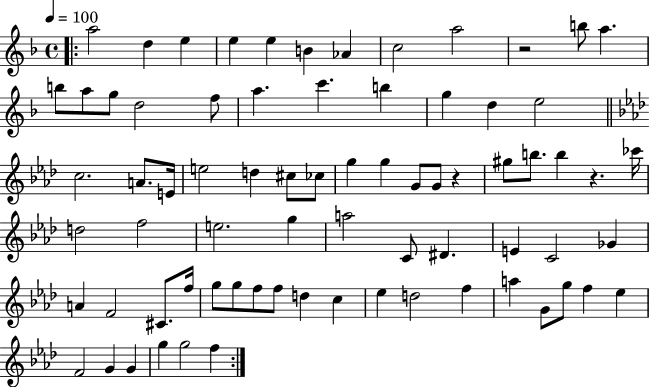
A5/h D5/q E5/q E5/q E5/q B4/q Ab4/q C5/h A5/h R/h B5/e A5/q. B5/e A5/e G5/e D5/h F5/e A5/q. C6/q. B5/q G5/q D5/q E5/h C5/h. A4/e. E4/s E5/h D5/q C#5/e Cb5/e G5/q G5/q G4/e G4/e R/q G#5/e B5/e. B5/q R/q. Cb6/s D5/h F5/h E5/h. G5/q A5/h C4/e D#4/q. E4/q C4/h Gb4/q A4/q F4/h C#4/e. F5/s G5/e G5/e F5/e F5/e D5/q C5/q Eb5/q D5/h F5/q A5/q G4/e G5/e F5/q Eb5/q F4/h G4/q G4/q G5/q G5/h F5/q